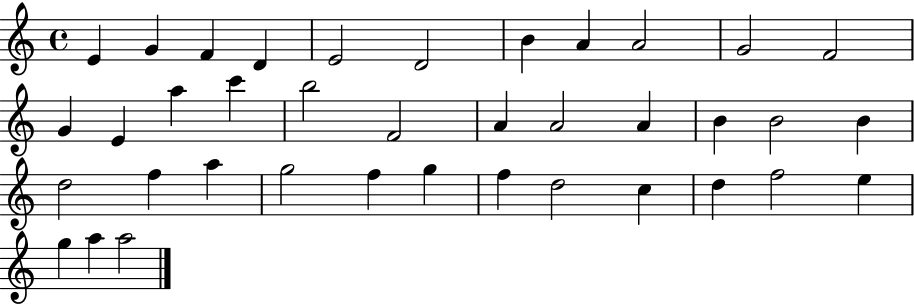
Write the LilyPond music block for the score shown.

{
  \clef treble
  \time 4/4
  \defaultTimeSignature
  \key c \major
  e'4 g'4 f'4 d'4 | e'2 d'2 | b'4 a'4 a'2 | g'2 f'2 | \break g'4 e'4 a''4 c'''4 | b''2 f'2 | a'4 a'2 a'4 | b'4 b'2 b'4 | \break d''2 f''4 a''4 | g''2 f''4 g''4 | f''4 d''2 c''4 | d''4 f''2 e''4 | \break g''4 a''4 a''2 | \bar "|."
}